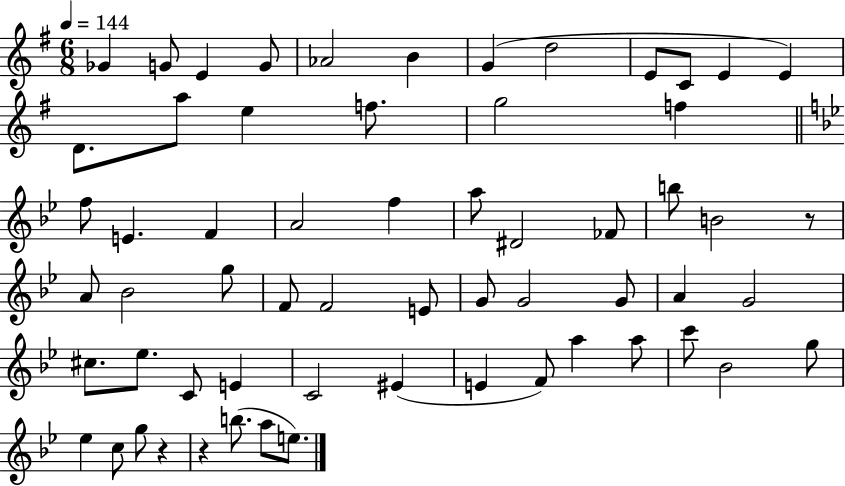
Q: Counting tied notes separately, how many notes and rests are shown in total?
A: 61